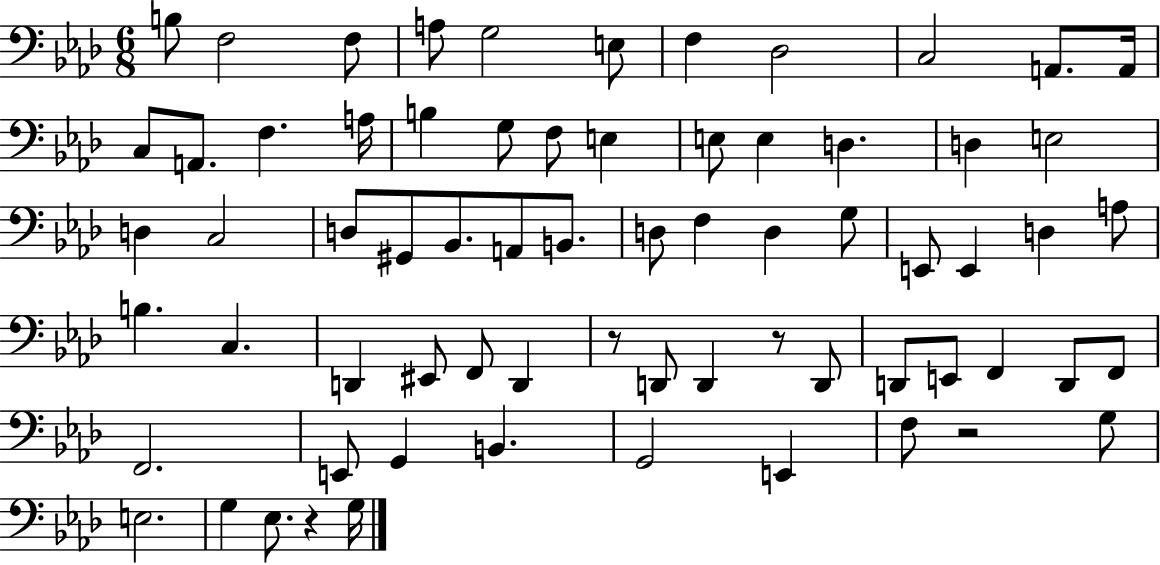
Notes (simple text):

B3/e F3/h F3/e A3/e G3/h E3/e F3/q Db3/h C3/h A2/e. A2/s C3/e A2/e. F3/q. A3/s B3/q G3/e F3/e E3/q E3/e E3/q D3/q. D3/q E3/h D3/q C3/h D3/e G#2/e Bb2/e. A2/e B2/e. D3/e F3/q D3/q G3/e E2/e E2/q D3/q A3/e B3/q. C3/q. D2/q E#2/e F2/e D2/q R/e D2/e D2/q R/e D2/e D2/e E2/e F2/q D2/e F2/e F2/h. E2/e G2/q B2/q. G2/h E2/q F3/e R/h G3/e E3/h. G3/q Eb3/e. R/q G3/s